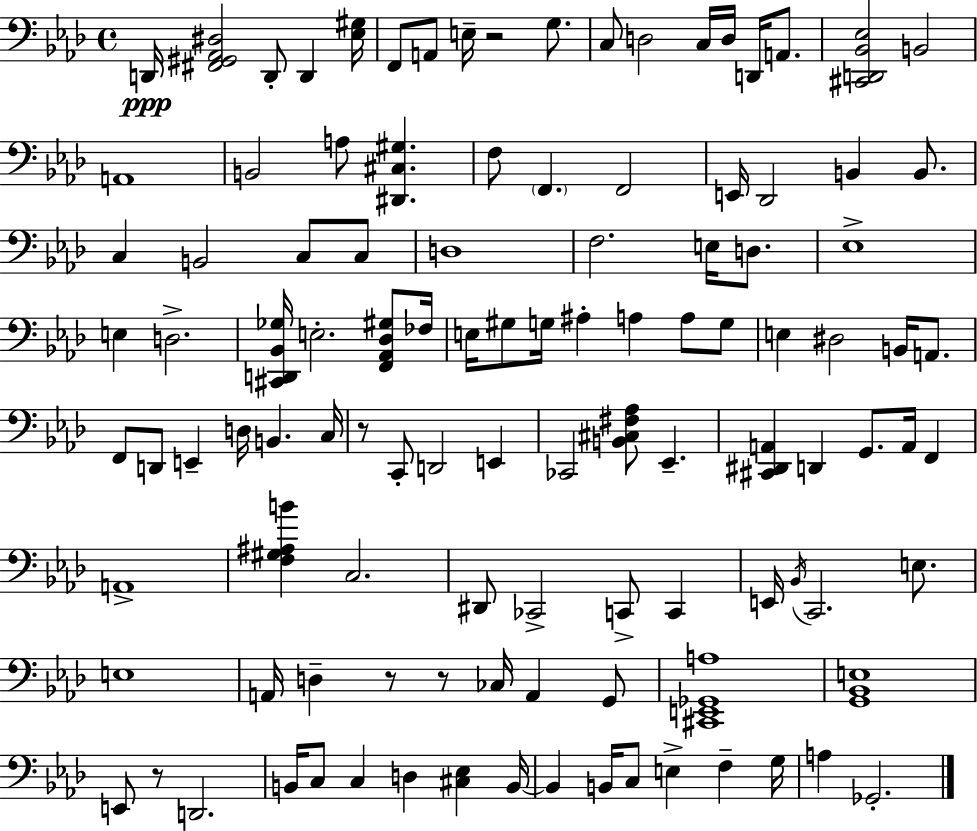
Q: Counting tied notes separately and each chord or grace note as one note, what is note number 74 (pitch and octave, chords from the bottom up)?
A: C3